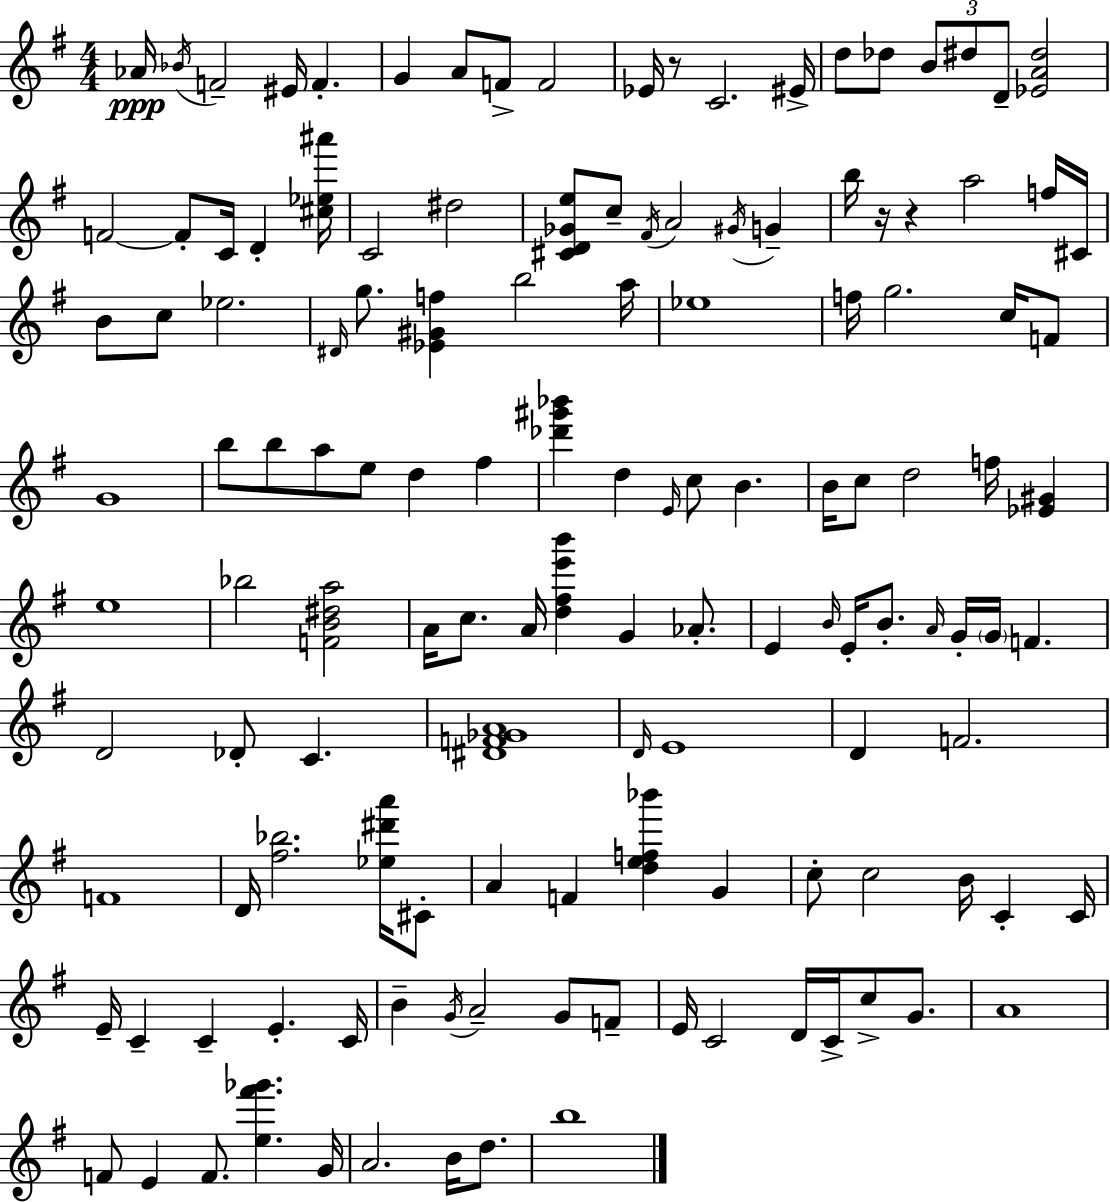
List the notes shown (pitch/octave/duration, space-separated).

Ab4/s {Bb4/s} F4/h E#4/s F4/q. G4/q A4/e F4/e F4/h Eb4/s R/e C4/h. E#4/s D5/e Db5/e 3(B4/e D#5/e D4/e) [Eb4,A4,D#5]/h F4/h F4/e C4/s D4/q [C#5,Eb5,A#6]/s C4/h D#5/h [C#4,D4,Gb4,E5]/e C5/e {F#4/s} A4/h {G#4/s} G4/q B5/s R/s R/q A5/h F5/s C#4/s B4/e C5/e Eb5/h. {D#4/s} G5/e. [Eb4,G#4,F5]/q B5/h A5/s Eb5/w F5/s G5/h. C5/s F4/e G4/w B5/e B5/e A5/e E5/e D5/q F#5/q [Db6,G#6,Bb6]/q D5/q {E4/s} C5/e B4/q. B4/s C5/e D5/h F5/s [Eb4,G#4]/q E5/w Bb5/h [F4,B4,D#5,A5]/h A4/s C5/e. A4/s [D5,F#5,E6,B6]/q G4/q Ab4/e. E4/q {B4/s} E4/s B4/e. {A4/s} G4/s G4/s F4/q. D4/h Db4/e C4/q. [D#4,F4,Gb4,A4]/w {D4/s} E4/w D4/q F4/h. F4/w D4/s [F#5,Bb5]/h. [Eb5,D#6,A6]/s C#4/e A4/q F4/q [D5,E5,F5,Bb6]/q G4/q C5/e C5/h B4/s C4/q C4/s E4/s C4/q C4/q E4/q. C4/s B4/q {G4/s} A4/h G4/e F4/e E4/s C4/h D4/s C4/s C5/e G4/e. A4/w F4/e E4/q F4/e. [E5,F#6,Gb6]/q. G4/s A4/h. B4/s D5/e. B5/w